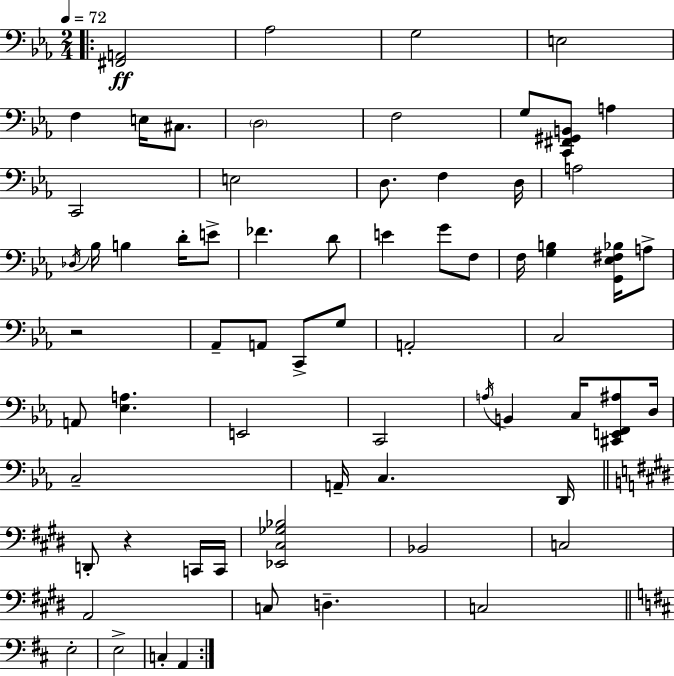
{
  \clef bass
  \numericTimeSignature
  \time 2/4
  \key c \minor
  \tempo 4 = 72
  \repeat volta 2 { \bar ".|:" <fis, a,>2\ff | aes2 | g2 | e2 | \break f4 e16 cis8. | \parenthesize d2 | f2 | g8 <c, fis, gis, b,>8 a4 | \break c,2 | e2 | d8. f4 d16 | a2 | \break \acciaccatura { des16 } bes16 b4 d'16-. e'8-> | fes'4. d'8 | e'4 g'8 f8 | f16 <g b>4 <g, ees fis bes>16 a8-> | \break r2 | aes,8-- a,8 c,8-> g8 | a,2-. | c2 | \break a,8 <ees a>4. | e,2 | c,2 | \acciaccatura { a16 } b,4 c16 <cis, e, f, ais>8 d16 | \break c2-- | a,16-- c4. d,16 | \bar "||" \break \key e \major d,8-. r4 c,16 c,16 | <ees, cis ges bes>2 | bes,2 | c2 | \break a,2 | c8 d4.-- | c2 | \bar "||" \break \key b \minor e2-. | e2-> | c4-. a,4 | }
}